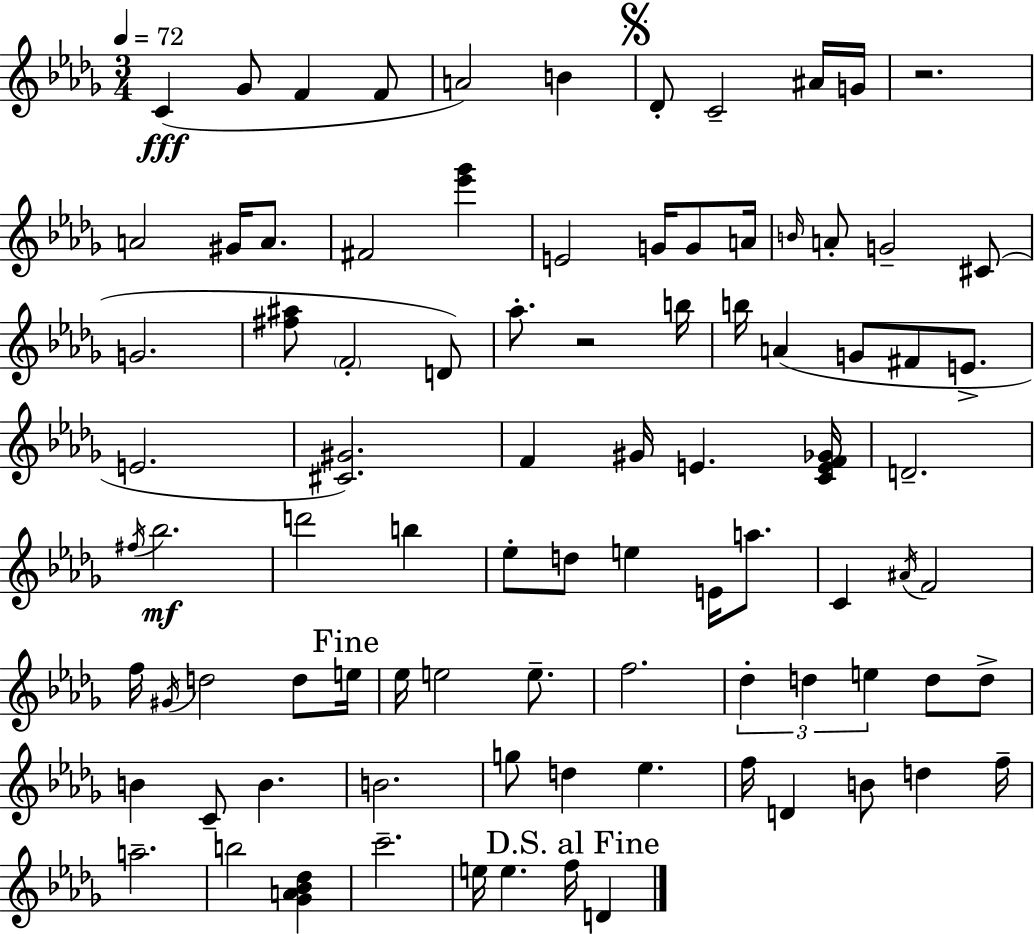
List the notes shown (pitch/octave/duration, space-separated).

C4/q Gb4/e F4/q F4/e A4/h B4/q Db4/e C4/h A#4/s G4/s R/h. A4/h G#4/s A4/e. F#4/h [Eb6,Gb6]/q E4/h G4/s G4/e A4/s {B4/s} A4/e G4/h C#4/e G4/h. [F#5,A#5]/e F4/h D4/e Ab5/e. R/h B5/s B5/s A4/q G4/e F#4/e E4/e. E4/h. [C#4,G#4]/h. F4/q G#4/s E4/q. [C4,E4,F4,Gb4]/s D4/h. {F#5/s} Bb5/h. D6/h B5/q Eb5/e D5/e E5/q E4/s A5/e. C4/q {A#4/s} F4/h F5/s {G#4/s} D5/h D5/e E5/s Eb5/s E5/h E5/e. F5/h. 3(Db5/q D5/q E5/q) D5/e D5/e B4/q C4/e B4/q. B4/h. G5/e D5/q Eb5/q. F5/s D4/q B4/e D5/q F5/s A5/h. B5/h [Gb4,A4,Bb4,Db5]/q C6/h. E5/s E5/q. F5/s D4/q